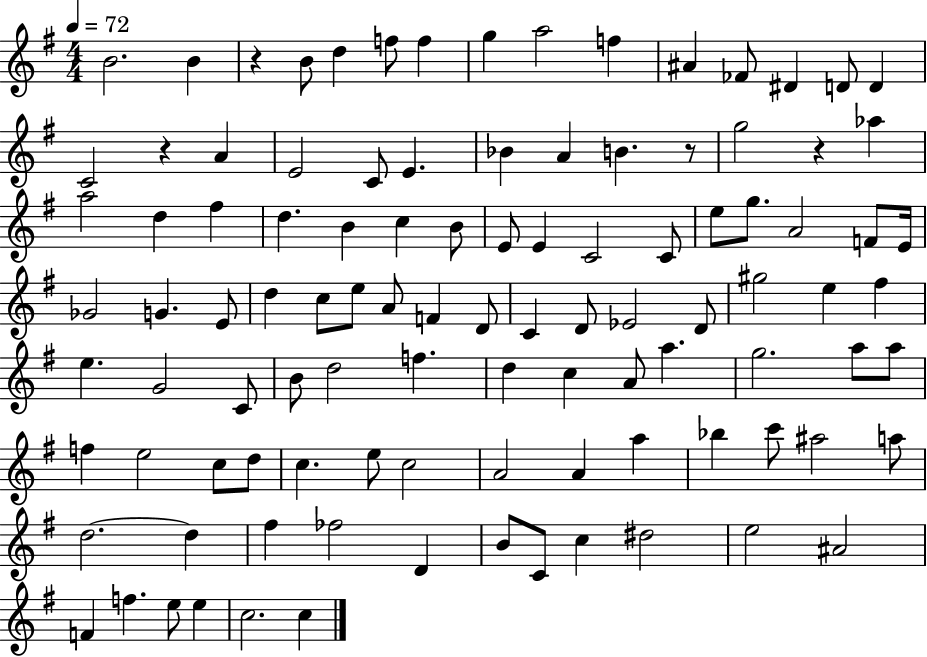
{
  \clef treble
  \numericTimeSignature
  \time 4/4
  \key g \major
  \tempo 4 = 72
  b'2. b'4 | r4 b'8 d''4 f''8 f''4 | g''4 a''2 f''4 | ais'4 fes'8 dis'4 d'8 d'4 | \break c'2 r4 a'4 | e'2 c'8 e'4. | bes'4 a'4 b'4. r8 | g''2 r4 aes''4 | \break a''2 d''4 fis''4 | d''4. b'4 c''4 b'8 | e'8 e'4 c'2 c'8 | e''8 g''8. a'2 f'8 e'16 | \break ges'2 g'4. e'8 | d''4 c''8 e''8 a'8 f'4 d'8 | c'4 d'8 ees'2 d'8 | gis''2 e''4 fis''4 | \break e''4. g'2 c'8 | b'8 d''2 f''4. | d''4 c''4 a'8 a''4. | g''2. a''8 a''8 | \break f''4 e''2 c''8 d''8 | c''4. e''8 c''2 | a'2 a'4 a''4 | bes''4 c'''8 ais''2 a''8 | \break d''2.~ d''4 | fis''4 fes''2 d'4 | b'8 c'8 c''4 dis''2 | e''2 ais'2 | \break f'4 f''4. e''8 e''4 | c''2. c''4 | \bar "|."
}